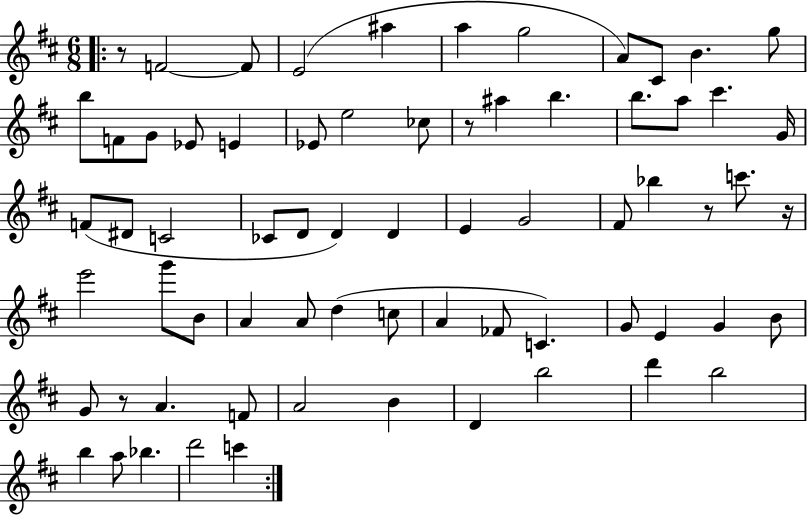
{
  \clef treble
  \numericTimeSignature
  \time 6/8
  \key d \major
  \repeat volta 2 { \bar ".|:" r8 f'2~ f'8 | e'2( ais''4 | a''4 g''2 | a'8) cis'8 b'4. g''8 | \break b''8 f'8 g'8 ees'8 e'4 | ees'8 e''2 ces''8 | r8 ais''4 b''4. | b''8. a''8 cis'''4. g'16 | \break f'8( dis'8 c'2 | ces'8 d'8 d'4) d'4 | e'4 g'2 | fis'8 bes''4 r8 c'''8. r16 | \break e'''2 g'''8 b'8 | a'4 a'8 d''4( c''8 | a'4 fes'8 c'4.) | g'8 e'4 g'4 b'8 | \break g'8 r8 a'4. f'8 | a'2 b'4 | d'4 b''2 | d'''4 b''2 | \break b''4 a''8 bes''4. | d'''2 c'''4 | }
}